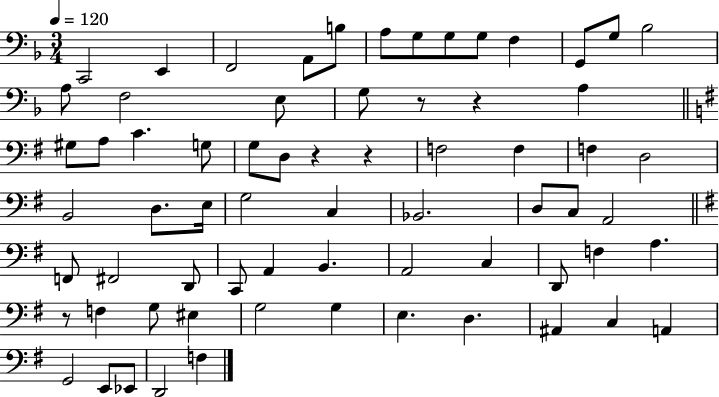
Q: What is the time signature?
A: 3/4